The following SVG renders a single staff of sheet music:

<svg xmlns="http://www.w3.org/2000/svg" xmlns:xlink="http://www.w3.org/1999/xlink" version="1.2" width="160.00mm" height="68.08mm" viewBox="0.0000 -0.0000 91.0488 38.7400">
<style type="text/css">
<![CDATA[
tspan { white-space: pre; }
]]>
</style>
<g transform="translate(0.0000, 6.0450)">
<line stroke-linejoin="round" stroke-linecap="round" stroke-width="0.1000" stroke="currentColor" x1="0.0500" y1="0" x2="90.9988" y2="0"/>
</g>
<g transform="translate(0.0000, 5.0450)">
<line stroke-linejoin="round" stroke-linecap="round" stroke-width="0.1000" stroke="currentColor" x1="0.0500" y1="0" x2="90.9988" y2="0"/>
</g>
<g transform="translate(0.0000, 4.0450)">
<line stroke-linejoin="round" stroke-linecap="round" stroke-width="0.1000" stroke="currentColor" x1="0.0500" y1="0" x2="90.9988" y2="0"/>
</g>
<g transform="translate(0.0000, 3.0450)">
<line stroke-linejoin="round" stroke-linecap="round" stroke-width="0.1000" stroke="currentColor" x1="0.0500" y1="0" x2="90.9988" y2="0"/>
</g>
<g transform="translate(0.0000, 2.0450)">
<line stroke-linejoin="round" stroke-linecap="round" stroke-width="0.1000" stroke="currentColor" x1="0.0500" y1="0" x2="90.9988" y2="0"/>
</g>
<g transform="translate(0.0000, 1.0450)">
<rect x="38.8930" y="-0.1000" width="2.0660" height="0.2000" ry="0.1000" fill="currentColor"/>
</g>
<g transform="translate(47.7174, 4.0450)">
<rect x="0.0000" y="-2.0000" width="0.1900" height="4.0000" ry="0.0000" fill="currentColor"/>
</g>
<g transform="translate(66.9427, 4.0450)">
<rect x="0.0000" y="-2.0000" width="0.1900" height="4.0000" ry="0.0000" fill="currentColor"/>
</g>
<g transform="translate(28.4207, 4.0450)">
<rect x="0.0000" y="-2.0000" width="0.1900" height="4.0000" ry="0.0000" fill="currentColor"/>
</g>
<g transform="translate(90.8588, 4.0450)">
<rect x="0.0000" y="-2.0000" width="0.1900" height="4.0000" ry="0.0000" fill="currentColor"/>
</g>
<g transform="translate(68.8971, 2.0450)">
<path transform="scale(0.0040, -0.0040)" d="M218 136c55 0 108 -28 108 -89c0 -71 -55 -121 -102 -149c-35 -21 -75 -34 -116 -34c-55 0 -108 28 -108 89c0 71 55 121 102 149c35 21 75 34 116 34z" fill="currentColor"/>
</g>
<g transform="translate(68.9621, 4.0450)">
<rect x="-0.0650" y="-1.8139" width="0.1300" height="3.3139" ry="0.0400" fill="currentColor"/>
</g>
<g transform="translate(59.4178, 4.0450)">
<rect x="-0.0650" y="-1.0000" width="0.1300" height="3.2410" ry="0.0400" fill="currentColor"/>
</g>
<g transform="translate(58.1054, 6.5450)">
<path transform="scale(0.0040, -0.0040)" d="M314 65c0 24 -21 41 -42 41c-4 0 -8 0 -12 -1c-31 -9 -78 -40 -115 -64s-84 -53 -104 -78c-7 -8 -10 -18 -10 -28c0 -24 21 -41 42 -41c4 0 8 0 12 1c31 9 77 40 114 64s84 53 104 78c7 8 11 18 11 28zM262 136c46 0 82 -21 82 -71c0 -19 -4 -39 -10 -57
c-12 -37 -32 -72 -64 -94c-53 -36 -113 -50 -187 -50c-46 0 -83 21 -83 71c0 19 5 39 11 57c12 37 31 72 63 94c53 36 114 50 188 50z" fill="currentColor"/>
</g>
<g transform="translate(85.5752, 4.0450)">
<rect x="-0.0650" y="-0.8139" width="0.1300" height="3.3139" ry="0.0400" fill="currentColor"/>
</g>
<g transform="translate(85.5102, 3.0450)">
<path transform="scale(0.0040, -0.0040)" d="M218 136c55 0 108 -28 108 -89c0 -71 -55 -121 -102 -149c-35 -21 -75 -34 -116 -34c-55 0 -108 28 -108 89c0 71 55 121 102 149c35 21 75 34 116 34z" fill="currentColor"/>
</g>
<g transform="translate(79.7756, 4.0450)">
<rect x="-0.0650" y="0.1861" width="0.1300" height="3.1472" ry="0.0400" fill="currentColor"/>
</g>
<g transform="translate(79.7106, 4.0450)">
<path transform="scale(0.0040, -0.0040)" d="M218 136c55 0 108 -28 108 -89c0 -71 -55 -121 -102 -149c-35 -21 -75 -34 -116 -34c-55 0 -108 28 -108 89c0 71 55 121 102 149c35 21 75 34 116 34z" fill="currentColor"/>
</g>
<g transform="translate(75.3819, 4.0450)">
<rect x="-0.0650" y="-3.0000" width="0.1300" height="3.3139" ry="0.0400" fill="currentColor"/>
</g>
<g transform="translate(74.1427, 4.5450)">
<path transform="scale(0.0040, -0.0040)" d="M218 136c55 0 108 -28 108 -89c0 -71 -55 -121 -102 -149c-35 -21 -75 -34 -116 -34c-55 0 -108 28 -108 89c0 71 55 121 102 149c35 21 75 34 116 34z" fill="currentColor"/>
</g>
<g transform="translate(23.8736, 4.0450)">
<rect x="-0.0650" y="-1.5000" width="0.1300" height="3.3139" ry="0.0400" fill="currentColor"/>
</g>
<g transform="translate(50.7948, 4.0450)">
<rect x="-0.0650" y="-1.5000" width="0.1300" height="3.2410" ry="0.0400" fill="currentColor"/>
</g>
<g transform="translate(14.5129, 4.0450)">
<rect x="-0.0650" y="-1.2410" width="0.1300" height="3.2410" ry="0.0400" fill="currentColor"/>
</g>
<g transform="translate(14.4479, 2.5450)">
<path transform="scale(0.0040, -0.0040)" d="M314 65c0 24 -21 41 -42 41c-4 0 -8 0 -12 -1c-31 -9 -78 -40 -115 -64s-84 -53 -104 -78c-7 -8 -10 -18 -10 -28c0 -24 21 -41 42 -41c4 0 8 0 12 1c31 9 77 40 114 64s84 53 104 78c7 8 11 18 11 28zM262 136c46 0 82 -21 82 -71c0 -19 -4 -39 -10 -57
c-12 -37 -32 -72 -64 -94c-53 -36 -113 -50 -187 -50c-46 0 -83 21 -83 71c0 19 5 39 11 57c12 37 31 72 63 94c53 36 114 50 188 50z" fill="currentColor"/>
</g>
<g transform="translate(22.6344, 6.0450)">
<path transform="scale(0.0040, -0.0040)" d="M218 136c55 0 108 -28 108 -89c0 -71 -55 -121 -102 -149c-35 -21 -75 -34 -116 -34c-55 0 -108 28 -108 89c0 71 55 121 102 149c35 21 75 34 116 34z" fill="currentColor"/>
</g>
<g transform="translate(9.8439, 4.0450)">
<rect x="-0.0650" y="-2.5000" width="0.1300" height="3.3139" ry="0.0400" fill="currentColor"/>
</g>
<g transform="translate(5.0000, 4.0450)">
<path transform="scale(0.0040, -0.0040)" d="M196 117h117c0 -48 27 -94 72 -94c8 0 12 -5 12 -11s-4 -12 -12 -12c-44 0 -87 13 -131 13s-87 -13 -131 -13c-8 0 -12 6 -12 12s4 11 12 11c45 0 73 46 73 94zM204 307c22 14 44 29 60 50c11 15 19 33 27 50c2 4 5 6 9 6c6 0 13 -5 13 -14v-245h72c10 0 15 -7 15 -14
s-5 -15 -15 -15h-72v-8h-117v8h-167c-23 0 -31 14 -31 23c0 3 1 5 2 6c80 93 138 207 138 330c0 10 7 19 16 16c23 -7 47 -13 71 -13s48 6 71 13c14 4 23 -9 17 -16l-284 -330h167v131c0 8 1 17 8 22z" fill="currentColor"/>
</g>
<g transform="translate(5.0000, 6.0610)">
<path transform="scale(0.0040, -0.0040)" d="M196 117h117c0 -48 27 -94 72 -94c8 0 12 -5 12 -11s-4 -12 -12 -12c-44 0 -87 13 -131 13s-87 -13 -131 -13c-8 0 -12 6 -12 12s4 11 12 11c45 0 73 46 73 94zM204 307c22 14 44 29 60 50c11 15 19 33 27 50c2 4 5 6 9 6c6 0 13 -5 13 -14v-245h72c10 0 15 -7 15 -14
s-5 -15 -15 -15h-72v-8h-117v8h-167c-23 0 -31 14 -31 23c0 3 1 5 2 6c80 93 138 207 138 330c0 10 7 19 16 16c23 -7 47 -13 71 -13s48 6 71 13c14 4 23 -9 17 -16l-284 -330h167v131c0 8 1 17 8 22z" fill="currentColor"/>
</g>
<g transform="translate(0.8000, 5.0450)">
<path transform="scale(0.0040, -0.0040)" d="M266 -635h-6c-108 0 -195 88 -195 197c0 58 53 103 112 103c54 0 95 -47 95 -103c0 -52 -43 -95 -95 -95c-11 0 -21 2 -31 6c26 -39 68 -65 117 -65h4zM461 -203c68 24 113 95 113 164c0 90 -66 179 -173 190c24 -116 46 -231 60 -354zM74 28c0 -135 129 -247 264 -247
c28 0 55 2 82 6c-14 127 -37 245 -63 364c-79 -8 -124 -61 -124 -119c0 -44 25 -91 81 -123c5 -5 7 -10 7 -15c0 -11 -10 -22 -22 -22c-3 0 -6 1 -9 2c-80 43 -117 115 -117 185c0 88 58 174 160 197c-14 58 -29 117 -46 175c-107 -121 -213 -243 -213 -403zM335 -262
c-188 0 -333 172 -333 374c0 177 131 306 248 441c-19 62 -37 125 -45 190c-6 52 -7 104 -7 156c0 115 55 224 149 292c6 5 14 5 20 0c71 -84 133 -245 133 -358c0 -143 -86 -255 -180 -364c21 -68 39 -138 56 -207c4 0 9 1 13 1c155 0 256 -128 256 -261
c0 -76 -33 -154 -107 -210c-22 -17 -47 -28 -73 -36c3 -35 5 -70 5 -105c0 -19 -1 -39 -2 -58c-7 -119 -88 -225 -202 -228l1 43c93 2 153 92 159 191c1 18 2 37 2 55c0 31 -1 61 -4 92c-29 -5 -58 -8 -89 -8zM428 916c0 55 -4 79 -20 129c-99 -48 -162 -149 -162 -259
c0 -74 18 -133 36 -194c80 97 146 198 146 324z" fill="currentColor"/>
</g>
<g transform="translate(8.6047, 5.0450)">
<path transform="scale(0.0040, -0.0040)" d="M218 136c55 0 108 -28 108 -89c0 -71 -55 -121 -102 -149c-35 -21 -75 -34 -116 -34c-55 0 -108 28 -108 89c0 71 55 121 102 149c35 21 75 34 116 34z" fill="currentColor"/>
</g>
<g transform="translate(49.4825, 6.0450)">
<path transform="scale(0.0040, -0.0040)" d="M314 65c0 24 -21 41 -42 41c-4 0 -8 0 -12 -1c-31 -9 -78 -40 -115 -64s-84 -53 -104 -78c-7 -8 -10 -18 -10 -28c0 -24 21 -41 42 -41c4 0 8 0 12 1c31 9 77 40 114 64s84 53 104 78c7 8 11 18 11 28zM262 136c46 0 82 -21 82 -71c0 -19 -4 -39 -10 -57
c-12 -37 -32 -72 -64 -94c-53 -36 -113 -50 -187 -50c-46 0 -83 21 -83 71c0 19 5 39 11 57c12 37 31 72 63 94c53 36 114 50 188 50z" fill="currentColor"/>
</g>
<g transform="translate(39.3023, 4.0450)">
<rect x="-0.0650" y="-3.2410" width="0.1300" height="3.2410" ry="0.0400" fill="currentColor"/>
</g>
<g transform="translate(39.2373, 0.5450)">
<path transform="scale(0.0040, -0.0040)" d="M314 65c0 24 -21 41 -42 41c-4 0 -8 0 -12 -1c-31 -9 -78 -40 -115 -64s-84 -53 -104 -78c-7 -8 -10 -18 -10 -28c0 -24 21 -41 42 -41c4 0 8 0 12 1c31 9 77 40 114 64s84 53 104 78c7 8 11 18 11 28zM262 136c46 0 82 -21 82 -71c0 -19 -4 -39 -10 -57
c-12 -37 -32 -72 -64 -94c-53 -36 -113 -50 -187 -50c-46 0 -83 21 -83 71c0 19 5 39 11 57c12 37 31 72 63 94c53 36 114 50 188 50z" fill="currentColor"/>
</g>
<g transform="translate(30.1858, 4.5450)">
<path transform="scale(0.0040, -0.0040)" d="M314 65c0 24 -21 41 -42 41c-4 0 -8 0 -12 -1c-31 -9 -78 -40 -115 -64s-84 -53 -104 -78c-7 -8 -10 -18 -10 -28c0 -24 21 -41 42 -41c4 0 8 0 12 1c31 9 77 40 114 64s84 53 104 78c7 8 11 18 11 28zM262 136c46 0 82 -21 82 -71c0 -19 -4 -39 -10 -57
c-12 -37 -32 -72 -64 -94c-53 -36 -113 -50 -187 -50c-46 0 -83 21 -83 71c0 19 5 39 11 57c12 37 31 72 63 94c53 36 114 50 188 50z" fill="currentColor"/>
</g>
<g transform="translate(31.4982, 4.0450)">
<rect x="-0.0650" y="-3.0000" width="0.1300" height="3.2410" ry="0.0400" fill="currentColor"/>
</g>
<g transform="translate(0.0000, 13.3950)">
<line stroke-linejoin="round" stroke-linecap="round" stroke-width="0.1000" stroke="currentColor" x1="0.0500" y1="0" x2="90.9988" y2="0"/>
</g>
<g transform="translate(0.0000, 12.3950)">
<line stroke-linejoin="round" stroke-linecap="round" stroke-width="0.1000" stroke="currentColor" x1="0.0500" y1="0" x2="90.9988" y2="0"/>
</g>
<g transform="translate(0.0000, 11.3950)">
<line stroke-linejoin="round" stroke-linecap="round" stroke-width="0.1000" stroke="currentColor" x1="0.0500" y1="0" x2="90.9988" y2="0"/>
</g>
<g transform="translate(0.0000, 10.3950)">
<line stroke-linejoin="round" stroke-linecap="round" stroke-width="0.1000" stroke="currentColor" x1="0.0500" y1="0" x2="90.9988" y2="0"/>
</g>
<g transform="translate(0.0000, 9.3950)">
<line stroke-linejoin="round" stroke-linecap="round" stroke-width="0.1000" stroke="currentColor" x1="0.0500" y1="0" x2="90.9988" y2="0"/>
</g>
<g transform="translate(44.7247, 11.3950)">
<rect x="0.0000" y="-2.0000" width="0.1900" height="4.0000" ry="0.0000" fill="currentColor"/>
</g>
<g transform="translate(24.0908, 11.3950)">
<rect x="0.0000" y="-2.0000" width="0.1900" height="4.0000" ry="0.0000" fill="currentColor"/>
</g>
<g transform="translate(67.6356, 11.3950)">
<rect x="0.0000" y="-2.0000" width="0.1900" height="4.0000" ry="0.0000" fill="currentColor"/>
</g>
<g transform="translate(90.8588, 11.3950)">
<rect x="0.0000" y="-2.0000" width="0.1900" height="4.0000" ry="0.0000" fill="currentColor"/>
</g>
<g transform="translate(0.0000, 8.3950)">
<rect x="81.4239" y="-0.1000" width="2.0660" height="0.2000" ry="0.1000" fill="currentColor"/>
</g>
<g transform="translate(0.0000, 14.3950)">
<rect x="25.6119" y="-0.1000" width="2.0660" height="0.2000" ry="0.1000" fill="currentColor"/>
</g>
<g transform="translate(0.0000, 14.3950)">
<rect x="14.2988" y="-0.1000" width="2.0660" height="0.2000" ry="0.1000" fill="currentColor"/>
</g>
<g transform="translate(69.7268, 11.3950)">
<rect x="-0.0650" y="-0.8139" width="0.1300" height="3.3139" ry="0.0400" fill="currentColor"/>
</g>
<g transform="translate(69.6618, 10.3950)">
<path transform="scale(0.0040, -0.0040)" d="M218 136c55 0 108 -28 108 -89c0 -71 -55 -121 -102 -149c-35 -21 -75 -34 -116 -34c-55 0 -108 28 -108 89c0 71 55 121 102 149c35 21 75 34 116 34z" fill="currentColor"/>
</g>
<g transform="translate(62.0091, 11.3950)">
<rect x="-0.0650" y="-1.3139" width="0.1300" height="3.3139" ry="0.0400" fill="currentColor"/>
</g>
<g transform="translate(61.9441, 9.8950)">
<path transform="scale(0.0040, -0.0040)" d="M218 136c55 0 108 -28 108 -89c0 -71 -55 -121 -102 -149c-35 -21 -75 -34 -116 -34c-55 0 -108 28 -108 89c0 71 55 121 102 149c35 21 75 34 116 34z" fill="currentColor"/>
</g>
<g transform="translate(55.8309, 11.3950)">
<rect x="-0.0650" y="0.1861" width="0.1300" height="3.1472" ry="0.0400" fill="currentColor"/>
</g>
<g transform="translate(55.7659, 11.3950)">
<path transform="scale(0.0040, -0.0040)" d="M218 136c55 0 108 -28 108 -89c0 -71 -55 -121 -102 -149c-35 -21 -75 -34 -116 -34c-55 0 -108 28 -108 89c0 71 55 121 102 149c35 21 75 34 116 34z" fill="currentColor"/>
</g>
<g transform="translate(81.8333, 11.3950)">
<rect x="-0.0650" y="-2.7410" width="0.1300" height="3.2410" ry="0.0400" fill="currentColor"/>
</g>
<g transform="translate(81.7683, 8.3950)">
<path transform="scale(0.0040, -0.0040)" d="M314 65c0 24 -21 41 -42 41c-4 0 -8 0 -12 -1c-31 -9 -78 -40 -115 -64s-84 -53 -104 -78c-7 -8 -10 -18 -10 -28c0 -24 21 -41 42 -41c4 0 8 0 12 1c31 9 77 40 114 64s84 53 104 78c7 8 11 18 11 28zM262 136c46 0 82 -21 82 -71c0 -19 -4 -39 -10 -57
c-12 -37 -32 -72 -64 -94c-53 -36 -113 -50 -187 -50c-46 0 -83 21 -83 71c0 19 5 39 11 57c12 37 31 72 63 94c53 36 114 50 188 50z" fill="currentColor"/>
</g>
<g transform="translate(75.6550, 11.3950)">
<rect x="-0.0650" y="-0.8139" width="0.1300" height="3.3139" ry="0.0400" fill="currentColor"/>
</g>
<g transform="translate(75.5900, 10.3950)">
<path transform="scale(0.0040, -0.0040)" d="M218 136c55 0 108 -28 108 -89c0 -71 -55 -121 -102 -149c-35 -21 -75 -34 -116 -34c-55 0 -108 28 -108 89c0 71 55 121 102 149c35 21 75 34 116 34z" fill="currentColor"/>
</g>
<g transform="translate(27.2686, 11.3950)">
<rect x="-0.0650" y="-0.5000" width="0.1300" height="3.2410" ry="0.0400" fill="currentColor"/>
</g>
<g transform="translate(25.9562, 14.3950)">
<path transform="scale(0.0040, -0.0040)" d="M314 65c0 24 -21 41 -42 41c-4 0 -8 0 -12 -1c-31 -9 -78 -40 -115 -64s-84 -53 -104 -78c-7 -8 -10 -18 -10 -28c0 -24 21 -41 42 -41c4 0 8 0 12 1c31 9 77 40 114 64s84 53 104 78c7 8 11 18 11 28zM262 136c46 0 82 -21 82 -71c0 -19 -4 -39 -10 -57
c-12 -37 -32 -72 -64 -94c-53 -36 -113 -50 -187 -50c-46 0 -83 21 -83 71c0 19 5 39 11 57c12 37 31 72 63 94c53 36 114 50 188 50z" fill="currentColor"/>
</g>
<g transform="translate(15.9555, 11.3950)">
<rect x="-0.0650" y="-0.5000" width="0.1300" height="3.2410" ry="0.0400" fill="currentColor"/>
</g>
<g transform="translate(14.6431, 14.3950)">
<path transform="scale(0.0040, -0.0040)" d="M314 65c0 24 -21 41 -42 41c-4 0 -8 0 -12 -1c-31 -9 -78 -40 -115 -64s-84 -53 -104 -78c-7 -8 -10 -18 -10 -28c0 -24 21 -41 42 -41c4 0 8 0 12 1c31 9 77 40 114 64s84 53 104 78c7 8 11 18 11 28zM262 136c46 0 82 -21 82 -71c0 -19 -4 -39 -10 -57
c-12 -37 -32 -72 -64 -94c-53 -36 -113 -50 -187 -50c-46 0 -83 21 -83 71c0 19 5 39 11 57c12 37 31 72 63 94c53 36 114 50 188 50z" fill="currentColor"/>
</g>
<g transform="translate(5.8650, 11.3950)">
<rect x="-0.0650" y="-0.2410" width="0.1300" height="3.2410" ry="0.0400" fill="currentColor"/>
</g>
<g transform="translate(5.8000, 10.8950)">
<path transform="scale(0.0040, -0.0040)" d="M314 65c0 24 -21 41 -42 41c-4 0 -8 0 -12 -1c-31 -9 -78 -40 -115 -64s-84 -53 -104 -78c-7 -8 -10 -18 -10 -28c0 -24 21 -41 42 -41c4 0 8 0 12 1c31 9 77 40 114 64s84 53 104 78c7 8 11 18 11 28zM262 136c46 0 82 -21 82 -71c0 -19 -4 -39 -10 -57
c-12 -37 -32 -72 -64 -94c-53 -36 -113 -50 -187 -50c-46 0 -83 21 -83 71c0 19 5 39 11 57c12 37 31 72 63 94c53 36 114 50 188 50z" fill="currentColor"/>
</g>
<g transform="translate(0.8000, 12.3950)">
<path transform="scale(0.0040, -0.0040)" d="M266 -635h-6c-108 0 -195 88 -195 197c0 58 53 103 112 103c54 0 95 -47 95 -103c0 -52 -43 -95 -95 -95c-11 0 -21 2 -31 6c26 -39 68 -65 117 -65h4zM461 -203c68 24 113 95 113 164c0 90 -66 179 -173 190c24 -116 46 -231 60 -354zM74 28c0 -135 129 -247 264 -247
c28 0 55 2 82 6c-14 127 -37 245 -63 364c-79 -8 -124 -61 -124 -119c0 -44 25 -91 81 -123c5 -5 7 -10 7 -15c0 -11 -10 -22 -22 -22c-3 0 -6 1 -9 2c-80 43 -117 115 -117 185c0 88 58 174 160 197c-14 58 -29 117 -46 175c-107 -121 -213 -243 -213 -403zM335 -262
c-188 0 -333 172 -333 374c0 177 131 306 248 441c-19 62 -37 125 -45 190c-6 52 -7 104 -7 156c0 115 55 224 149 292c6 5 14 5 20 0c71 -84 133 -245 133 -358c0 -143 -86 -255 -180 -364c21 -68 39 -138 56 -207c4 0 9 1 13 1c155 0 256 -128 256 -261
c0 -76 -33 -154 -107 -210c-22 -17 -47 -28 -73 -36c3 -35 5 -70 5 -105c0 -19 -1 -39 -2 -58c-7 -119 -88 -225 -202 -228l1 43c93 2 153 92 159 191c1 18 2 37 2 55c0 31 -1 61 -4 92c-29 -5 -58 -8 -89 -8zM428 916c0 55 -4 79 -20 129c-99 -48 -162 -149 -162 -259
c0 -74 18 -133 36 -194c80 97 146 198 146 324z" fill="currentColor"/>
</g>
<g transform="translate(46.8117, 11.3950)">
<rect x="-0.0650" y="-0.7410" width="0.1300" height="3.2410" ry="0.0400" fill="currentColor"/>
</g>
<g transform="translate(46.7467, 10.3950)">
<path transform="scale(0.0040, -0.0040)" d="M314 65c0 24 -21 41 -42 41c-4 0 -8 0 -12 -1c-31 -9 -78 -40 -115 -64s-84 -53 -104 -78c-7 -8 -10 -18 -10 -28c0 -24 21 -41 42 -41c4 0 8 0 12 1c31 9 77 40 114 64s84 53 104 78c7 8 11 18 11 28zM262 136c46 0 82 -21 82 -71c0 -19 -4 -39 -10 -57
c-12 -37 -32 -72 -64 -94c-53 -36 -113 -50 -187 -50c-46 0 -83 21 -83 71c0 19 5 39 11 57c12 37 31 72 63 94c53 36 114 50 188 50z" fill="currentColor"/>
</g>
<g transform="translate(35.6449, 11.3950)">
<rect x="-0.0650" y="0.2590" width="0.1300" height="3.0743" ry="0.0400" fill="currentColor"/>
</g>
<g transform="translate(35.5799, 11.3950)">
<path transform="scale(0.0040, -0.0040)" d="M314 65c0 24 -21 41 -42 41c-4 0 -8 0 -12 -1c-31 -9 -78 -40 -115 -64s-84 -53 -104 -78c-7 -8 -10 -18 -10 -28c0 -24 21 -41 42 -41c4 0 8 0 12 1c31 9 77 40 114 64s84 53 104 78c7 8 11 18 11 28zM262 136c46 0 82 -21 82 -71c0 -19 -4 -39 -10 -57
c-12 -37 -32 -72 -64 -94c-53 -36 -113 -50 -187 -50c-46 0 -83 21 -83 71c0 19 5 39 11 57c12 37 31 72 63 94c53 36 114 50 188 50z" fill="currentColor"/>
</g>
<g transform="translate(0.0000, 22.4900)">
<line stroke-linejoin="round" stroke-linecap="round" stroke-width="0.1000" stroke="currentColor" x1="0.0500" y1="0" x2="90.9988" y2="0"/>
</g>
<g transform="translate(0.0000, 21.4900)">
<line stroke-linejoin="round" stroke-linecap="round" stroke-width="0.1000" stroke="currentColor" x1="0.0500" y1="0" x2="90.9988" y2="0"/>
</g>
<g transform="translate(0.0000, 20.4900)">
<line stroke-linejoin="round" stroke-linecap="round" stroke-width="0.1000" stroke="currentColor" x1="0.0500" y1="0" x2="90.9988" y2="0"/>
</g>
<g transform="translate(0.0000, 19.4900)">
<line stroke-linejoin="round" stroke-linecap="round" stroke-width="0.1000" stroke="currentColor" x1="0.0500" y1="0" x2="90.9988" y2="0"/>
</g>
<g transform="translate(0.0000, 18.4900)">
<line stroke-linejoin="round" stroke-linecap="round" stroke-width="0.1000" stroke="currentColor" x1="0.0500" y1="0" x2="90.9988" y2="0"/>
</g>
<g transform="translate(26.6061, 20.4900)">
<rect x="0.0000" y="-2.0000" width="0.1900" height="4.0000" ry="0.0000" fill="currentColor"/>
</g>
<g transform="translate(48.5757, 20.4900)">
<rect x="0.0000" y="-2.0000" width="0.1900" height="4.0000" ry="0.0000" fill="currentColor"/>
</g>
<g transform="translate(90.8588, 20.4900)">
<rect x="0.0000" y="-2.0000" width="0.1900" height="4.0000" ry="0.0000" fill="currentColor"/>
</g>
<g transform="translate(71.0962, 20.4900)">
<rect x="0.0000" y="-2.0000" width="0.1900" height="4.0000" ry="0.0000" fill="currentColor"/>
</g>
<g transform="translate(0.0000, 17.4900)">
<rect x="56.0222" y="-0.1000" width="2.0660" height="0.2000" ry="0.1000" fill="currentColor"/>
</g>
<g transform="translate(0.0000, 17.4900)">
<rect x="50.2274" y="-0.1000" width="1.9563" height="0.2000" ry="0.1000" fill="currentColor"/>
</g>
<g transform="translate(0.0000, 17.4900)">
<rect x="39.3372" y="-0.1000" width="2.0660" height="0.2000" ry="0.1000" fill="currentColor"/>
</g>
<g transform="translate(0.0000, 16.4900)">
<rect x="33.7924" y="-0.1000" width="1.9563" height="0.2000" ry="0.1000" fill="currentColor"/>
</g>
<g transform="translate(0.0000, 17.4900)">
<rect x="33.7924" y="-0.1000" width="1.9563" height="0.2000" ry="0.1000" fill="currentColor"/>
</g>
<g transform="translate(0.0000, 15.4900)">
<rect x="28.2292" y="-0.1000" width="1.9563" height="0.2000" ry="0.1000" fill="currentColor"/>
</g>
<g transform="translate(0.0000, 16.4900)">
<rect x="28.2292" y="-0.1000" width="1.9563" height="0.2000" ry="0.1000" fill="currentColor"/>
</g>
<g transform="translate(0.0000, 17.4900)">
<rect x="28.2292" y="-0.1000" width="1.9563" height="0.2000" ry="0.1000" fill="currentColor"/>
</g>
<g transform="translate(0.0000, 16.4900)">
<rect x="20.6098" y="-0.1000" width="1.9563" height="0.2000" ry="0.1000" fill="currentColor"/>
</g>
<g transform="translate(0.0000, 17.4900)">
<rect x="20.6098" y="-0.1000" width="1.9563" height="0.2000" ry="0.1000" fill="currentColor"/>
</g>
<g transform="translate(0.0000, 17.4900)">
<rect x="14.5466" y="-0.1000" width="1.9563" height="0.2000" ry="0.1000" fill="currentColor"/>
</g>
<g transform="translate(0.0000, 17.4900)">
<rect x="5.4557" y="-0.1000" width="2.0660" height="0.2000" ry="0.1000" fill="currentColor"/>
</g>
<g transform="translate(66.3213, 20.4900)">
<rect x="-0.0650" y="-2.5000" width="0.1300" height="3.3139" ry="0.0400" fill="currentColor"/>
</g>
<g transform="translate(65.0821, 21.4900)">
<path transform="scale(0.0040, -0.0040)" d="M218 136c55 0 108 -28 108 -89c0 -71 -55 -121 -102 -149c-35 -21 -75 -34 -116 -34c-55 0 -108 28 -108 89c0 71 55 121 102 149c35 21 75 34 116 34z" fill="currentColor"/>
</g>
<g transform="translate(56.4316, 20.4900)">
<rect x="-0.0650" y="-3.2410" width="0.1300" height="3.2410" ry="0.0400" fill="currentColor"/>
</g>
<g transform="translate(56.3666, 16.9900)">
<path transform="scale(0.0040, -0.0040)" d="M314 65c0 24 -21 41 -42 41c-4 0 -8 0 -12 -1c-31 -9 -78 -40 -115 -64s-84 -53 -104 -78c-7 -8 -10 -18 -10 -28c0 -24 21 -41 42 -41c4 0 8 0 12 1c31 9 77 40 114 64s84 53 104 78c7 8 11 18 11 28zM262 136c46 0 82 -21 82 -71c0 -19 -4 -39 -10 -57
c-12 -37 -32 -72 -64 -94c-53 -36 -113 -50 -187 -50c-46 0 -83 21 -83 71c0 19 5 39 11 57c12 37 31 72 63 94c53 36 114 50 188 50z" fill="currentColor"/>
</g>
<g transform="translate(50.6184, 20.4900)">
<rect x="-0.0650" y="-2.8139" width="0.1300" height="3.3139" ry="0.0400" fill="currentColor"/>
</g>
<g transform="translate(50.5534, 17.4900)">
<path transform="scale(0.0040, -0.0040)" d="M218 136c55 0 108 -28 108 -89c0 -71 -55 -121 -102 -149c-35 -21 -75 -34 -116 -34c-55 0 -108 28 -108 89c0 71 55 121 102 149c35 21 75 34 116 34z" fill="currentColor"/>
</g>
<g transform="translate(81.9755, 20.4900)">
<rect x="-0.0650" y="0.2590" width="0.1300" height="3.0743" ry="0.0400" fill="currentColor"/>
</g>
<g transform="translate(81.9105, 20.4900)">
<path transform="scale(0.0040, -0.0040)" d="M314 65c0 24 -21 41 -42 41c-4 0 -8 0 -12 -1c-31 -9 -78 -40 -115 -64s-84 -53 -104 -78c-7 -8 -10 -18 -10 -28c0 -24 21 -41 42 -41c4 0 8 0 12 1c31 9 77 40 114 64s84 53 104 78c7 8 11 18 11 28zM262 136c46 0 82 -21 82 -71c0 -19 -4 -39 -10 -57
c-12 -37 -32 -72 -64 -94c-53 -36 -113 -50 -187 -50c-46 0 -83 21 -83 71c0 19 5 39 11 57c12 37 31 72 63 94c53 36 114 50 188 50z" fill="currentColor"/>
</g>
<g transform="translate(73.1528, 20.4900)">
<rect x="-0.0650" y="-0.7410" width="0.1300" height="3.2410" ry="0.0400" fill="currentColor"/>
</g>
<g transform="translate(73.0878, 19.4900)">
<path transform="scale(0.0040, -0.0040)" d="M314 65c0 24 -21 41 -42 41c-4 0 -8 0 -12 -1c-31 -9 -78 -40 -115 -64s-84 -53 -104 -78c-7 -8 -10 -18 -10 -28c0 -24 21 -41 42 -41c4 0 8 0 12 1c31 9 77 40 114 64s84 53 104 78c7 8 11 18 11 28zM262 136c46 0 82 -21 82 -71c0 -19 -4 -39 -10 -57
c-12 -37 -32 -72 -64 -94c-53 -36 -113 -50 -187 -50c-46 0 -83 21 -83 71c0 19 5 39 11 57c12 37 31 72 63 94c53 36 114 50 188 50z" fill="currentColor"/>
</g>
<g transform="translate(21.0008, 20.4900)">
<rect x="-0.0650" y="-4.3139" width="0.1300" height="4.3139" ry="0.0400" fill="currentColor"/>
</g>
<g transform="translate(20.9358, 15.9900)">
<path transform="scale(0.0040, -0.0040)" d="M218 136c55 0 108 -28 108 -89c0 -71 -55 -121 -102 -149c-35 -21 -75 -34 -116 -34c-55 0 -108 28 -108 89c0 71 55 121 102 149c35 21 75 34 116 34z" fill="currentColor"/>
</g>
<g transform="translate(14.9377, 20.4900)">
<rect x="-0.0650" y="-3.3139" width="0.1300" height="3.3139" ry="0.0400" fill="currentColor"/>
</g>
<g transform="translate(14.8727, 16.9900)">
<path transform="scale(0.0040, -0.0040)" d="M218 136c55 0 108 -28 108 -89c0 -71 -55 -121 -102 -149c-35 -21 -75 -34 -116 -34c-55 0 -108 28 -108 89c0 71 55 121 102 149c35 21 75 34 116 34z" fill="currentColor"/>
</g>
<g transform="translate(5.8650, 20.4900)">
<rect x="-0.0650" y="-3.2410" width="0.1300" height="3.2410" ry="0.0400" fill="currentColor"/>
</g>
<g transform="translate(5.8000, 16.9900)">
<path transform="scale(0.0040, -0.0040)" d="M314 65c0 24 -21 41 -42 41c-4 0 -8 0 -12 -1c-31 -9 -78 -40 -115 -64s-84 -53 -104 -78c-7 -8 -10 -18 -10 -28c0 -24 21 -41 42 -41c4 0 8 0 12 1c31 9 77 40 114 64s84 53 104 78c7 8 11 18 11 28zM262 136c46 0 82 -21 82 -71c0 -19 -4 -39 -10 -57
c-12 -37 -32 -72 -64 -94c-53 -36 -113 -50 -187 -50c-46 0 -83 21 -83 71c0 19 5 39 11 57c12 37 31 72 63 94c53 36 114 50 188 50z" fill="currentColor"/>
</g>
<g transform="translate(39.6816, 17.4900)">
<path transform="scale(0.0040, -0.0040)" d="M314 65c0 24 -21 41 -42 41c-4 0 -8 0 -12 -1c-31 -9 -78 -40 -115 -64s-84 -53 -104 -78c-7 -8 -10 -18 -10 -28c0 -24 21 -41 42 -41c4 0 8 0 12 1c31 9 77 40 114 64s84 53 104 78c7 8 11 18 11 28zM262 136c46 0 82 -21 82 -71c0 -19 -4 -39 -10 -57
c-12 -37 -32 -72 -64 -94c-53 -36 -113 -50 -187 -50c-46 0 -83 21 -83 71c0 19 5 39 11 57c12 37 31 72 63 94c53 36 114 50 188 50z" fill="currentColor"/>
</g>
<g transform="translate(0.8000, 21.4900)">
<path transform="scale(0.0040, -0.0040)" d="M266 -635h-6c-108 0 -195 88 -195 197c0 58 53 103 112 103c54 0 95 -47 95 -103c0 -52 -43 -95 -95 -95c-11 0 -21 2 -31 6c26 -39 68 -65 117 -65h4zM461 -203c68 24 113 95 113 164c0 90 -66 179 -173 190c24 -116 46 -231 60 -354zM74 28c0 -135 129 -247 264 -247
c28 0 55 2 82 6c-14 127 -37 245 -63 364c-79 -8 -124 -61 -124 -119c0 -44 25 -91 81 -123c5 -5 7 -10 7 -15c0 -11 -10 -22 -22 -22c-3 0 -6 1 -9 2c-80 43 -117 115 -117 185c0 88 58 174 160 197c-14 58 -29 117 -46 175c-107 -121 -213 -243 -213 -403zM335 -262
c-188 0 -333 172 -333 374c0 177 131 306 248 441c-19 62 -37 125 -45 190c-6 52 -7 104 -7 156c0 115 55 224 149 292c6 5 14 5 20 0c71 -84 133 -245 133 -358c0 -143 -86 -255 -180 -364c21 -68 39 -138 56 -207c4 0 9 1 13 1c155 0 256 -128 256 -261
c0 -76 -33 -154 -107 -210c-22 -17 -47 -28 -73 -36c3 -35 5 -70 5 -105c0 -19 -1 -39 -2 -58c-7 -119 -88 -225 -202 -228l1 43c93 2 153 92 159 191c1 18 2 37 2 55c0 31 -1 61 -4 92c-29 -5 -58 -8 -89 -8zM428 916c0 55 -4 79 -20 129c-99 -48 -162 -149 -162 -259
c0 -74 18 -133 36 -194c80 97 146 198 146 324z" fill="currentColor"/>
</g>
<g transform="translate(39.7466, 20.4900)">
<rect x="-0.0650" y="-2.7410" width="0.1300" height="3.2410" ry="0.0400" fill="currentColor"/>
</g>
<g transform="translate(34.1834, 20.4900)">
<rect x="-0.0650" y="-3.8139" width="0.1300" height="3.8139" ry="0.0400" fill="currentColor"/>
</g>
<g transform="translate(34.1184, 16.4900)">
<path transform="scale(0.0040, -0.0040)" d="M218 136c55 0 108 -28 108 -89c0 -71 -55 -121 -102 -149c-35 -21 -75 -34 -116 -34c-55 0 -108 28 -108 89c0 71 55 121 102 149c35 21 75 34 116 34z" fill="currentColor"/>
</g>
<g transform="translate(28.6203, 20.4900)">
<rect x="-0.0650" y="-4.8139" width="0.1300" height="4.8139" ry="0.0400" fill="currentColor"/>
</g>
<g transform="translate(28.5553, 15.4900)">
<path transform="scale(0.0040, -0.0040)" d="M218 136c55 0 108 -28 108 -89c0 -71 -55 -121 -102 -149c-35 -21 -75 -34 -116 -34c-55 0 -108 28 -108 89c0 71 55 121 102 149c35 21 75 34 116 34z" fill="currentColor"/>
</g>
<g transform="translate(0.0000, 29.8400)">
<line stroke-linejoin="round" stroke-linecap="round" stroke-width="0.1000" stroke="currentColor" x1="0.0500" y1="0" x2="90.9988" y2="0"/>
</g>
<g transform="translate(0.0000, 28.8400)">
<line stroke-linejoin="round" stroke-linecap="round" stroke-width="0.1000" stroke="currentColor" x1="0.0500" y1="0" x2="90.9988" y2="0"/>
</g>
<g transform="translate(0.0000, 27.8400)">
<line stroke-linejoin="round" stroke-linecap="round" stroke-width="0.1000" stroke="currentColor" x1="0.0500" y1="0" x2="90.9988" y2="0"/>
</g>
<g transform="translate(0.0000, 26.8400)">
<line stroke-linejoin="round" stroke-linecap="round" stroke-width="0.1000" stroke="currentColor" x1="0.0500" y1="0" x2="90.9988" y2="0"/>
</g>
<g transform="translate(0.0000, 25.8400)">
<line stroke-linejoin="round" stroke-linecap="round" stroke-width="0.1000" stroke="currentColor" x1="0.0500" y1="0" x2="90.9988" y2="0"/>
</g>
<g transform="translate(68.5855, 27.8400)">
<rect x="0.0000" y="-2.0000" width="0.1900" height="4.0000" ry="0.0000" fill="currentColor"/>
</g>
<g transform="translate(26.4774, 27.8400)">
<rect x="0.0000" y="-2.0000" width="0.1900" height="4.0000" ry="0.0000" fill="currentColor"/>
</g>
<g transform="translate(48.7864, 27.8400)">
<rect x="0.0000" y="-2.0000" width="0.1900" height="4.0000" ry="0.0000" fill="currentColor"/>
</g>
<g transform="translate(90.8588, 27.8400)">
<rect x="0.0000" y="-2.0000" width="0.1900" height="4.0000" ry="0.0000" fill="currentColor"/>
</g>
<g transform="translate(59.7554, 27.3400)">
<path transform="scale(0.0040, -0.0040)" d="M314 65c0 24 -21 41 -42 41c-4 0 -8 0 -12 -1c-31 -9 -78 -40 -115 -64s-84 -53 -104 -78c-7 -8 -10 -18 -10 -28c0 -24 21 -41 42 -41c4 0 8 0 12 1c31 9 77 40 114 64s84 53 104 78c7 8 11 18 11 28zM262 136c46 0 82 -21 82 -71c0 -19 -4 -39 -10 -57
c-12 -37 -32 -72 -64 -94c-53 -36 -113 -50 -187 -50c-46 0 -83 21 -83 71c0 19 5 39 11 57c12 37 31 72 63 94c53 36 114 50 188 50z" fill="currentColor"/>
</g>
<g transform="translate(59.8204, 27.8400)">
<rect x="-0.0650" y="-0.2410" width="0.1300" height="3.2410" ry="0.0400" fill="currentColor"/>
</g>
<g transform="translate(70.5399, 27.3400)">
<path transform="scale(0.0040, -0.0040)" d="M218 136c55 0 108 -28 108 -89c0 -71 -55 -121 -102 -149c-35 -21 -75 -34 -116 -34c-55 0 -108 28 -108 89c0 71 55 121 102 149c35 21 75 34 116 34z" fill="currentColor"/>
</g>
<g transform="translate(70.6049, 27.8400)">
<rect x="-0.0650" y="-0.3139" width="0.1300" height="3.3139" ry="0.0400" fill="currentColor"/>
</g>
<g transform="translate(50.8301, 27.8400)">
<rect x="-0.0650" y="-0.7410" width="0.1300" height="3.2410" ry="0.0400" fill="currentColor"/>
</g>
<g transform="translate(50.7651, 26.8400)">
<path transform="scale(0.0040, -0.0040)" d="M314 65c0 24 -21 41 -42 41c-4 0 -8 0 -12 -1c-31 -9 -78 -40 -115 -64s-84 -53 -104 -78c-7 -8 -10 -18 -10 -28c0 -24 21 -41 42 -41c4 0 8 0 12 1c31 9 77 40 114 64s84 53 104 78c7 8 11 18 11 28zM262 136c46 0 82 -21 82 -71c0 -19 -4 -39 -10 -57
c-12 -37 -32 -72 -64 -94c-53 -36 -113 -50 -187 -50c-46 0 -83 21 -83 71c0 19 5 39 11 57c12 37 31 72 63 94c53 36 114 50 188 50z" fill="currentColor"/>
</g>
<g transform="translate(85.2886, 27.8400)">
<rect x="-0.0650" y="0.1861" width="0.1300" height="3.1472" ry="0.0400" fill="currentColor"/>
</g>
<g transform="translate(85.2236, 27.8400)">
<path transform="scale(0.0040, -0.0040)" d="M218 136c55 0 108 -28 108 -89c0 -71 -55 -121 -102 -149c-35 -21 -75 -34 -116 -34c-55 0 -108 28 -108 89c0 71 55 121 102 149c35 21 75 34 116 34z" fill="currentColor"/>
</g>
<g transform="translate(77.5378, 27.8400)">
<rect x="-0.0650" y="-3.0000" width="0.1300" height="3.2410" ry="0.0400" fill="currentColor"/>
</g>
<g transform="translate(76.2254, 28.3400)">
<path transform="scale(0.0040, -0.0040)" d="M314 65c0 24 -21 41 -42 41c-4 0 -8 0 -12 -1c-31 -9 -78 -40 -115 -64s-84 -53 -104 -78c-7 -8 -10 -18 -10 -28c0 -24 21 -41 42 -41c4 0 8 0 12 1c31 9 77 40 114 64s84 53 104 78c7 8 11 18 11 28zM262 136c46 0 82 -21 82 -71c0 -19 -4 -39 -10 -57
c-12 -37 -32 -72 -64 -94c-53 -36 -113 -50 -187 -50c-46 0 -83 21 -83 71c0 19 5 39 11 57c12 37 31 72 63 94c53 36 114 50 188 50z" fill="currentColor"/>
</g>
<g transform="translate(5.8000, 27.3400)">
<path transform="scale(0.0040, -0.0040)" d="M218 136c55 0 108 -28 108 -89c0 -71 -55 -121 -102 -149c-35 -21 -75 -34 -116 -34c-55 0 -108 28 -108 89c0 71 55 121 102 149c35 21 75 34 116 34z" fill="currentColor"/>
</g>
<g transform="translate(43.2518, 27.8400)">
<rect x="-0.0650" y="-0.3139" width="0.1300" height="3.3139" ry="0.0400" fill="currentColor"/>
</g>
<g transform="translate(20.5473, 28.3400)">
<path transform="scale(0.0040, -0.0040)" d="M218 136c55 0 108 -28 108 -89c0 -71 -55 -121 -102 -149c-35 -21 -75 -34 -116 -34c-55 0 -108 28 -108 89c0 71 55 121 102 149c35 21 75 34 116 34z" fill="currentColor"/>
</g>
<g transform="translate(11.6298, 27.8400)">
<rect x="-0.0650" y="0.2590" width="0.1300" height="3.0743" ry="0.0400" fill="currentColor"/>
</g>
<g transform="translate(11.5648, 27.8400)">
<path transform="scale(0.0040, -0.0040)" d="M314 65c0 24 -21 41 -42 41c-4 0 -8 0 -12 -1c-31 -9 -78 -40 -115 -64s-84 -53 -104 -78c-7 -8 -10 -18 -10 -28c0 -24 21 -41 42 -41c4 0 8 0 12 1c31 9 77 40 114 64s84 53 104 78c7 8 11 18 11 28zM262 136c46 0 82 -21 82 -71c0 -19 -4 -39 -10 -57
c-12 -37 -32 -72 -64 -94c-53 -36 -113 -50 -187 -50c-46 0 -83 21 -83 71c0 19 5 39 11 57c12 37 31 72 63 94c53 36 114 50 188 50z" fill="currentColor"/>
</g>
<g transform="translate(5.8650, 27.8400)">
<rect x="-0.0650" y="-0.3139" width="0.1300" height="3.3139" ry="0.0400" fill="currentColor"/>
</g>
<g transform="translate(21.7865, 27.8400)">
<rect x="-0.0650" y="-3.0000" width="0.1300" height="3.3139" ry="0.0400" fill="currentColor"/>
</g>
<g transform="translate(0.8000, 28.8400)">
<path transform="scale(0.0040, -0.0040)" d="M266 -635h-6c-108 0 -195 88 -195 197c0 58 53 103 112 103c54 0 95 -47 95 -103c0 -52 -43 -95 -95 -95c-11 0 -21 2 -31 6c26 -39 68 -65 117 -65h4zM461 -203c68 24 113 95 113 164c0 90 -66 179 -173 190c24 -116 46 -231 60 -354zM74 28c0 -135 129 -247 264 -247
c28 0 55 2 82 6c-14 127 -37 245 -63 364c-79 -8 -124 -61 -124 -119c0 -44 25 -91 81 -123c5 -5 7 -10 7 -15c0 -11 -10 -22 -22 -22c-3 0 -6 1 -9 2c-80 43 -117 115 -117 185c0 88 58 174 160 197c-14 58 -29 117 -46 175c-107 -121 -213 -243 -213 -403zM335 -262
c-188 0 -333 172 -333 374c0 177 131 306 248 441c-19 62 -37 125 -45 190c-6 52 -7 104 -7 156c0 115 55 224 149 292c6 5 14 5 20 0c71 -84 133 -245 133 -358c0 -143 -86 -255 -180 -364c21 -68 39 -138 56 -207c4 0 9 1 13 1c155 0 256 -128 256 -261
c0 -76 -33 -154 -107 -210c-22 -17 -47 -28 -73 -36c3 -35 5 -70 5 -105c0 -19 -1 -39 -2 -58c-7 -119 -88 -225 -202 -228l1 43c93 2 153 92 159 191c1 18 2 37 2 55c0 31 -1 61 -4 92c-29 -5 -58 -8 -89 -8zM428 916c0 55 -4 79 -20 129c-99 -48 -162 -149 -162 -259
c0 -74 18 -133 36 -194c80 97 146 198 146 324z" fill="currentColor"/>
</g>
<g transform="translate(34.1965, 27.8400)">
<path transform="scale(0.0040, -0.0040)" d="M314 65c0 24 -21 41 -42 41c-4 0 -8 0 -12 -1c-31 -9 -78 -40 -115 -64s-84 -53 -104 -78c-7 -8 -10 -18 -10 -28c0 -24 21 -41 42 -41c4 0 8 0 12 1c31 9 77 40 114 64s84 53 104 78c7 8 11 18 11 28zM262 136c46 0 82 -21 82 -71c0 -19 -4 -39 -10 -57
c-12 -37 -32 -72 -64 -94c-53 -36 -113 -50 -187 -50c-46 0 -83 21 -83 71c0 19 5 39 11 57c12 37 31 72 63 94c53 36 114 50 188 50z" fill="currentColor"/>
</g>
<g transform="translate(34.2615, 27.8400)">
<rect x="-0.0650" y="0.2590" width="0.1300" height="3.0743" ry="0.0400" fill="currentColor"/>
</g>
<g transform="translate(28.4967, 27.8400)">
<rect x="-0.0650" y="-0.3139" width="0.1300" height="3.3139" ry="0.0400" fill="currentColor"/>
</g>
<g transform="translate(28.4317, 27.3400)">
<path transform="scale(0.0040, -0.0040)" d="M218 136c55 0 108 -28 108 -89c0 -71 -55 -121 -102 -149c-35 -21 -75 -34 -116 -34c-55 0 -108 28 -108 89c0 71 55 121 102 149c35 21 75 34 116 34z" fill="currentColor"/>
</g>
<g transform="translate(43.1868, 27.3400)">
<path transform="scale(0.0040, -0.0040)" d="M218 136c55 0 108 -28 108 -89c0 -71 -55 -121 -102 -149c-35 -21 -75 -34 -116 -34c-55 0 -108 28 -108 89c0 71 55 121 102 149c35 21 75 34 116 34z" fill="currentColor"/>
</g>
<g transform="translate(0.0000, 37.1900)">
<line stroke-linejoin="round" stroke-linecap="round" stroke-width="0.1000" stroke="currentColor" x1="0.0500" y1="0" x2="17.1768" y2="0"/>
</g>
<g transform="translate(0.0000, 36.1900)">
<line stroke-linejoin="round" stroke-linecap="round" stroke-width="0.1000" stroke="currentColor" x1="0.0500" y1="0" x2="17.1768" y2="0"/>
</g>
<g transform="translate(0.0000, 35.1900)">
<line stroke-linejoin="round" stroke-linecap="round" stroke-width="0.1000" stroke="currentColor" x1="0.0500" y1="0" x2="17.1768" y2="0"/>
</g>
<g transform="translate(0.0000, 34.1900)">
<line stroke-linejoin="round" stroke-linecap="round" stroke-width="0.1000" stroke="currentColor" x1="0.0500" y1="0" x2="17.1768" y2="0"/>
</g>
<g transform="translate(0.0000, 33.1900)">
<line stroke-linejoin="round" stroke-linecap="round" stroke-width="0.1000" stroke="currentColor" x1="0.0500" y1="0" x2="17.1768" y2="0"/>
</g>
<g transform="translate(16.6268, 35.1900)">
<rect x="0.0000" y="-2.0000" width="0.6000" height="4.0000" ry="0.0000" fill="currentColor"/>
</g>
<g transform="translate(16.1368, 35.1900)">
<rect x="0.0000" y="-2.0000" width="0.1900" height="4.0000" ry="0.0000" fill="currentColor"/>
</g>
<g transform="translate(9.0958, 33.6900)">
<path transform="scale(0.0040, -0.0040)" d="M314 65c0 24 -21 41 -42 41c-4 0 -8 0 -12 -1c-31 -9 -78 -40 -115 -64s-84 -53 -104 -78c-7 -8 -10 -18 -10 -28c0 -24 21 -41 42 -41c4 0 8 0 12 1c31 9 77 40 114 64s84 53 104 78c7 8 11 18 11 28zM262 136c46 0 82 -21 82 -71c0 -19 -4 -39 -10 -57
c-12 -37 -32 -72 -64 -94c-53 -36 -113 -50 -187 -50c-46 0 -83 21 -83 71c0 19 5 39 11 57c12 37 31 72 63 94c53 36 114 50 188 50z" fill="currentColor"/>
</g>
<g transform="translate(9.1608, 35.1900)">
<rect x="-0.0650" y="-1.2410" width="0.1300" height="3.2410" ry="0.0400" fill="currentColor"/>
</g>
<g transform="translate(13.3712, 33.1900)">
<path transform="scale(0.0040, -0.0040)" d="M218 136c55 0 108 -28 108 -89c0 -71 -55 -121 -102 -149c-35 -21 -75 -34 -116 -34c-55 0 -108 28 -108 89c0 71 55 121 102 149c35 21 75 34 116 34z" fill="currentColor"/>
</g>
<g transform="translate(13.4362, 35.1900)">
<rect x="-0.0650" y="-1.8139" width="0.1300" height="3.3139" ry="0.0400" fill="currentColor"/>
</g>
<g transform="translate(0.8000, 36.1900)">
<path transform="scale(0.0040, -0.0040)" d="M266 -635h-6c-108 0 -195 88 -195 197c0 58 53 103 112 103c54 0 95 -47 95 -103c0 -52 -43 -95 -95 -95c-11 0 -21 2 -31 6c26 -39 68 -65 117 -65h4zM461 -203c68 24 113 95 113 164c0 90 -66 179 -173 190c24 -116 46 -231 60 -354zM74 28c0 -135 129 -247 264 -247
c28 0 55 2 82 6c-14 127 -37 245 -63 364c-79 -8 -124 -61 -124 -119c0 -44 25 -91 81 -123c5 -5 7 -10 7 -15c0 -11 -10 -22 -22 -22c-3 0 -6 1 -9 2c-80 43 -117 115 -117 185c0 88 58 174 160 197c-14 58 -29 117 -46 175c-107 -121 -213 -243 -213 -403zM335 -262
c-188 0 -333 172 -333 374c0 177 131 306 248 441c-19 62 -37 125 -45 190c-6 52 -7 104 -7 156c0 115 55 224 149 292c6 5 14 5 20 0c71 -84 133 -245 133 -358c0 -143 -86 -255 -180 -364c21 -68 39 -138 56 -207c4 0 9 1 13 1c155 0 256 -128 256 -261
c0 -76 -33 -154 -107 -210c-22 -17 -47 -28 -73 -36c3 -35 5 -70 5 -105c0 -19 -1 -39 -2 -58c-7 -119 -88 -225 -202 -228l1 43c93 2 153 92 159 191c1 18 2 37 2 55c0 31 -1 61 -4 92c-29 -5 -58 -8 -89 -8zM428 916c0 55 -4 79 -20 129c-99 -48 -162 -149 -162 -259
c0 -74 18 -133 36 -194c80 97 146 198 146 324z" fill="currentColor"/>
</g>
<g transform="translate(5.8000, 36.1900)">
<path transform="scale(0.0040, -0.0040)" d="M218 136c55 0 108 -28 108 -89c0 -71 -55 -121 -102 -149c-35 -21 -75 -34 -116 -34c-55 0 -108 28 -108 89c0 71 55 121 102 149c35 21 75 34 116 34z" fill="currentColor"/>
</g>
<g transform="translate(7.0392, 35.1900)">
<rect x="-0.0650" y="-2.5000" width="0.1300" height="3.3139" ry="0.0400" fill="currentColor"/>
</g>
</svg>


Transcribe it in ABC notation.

X:1
T:
M:4/4
L:1/8
K:C
G2 e4 E2 | A4 b4 | E4 D4 | f2 A2 B2 d2 |
c4 C4 | C4 B4 | d4 B2 e2 | d2 d2 a4 |
b4 b2 d'2 | e'2 c'2 a4 | a2 b4 G2 | d4 B4 |
c2 B4 A2 | c2 B4 c2 | d4 c4 | c2 A4 B2 |
G2 e4 f2 |]